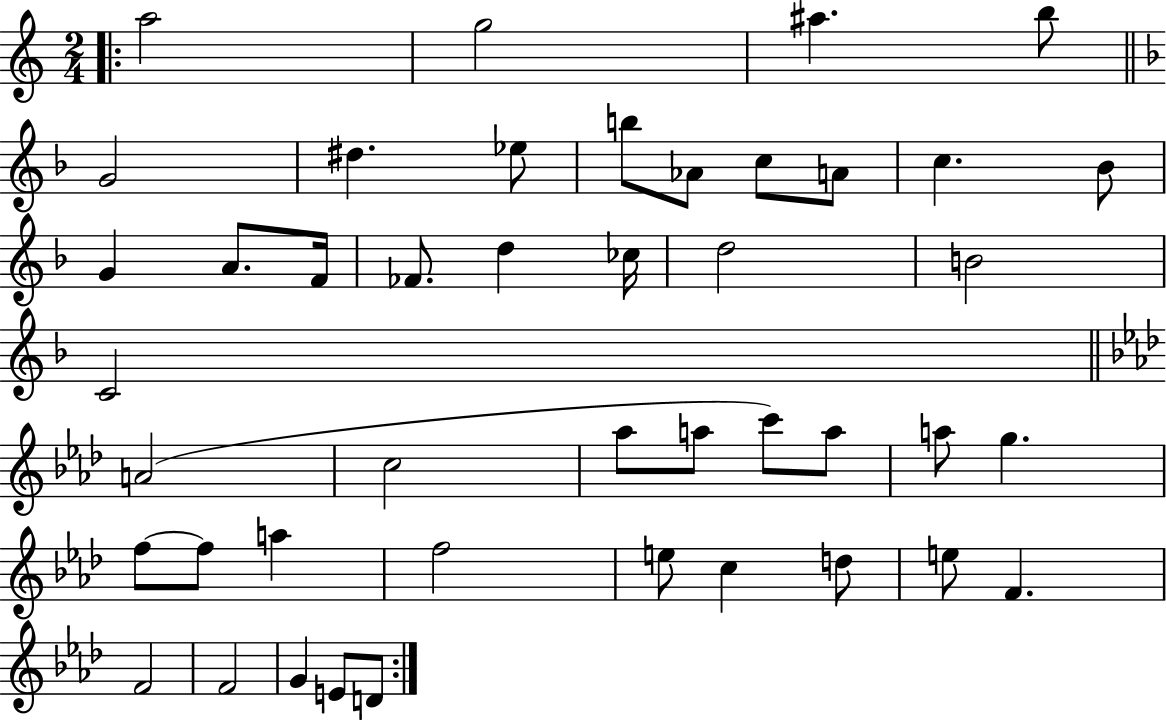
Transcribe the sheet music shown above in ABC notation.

X:1
T:
M:2/4
L:1/8
K:C
|: a4 | g4 | ^a3 b ||
K:Dm
G4 | ^d3 _e | =b _A c =A | c3 B |
G2 A3/2 F/2 | _F3/2 d2 _c/2 | d4 | =B4 |
C4 ||
K:Ab
(=A4 | c4 | a =a c') =a | =a g3 |
f- f =a2 | f4 | =e c2 =d | =e F3 |
F4 | F4 | G2 =E =D :|